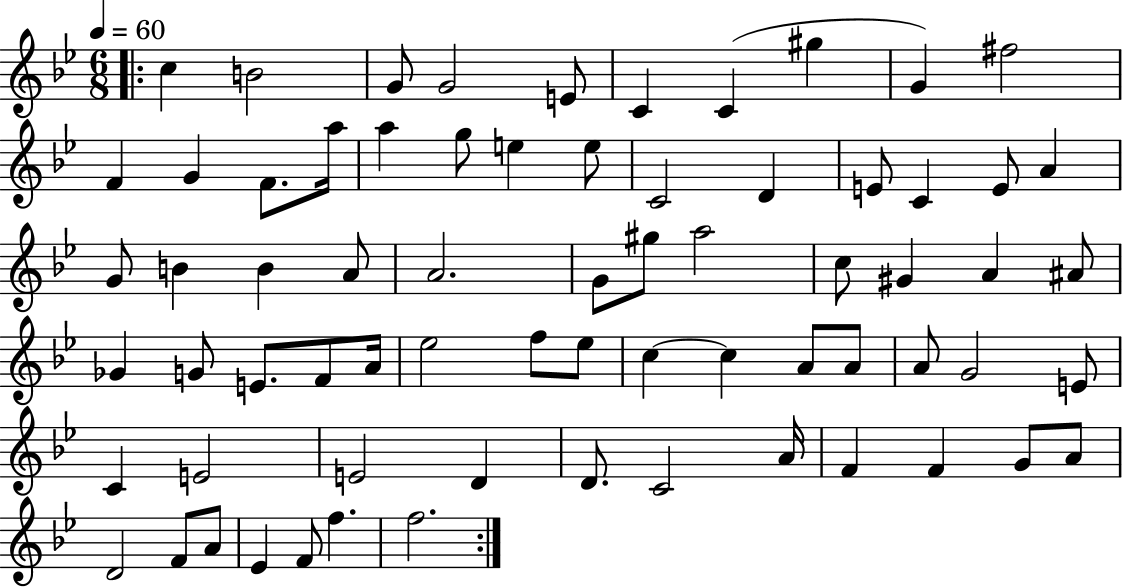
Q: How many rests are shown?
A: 0